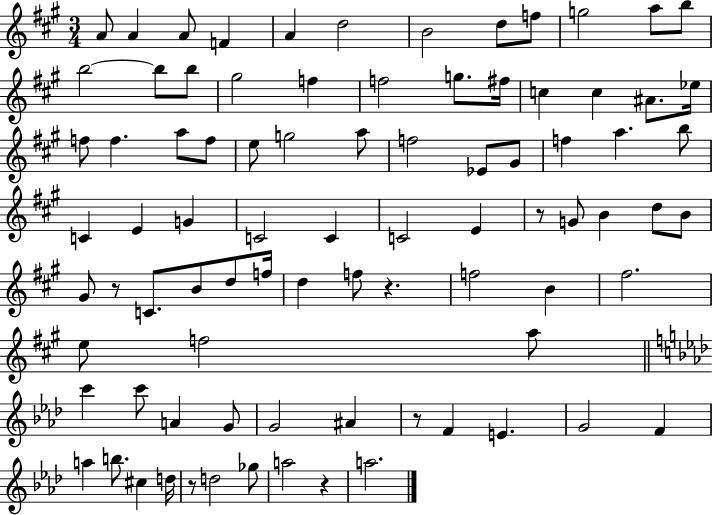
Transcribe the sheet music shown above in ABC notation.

X:1
T:
M:3/4
L:1/8
K:A
A A2 A =F2 | A2 d4 | B4 d =f | =g4 a b |
b4- b b | g4 =f2 | =f4 =g3/2 ^f/2 | =c2 =c2 ^A3/2 _e/2 |
=f =f3 a =f | e =g4 a | =f4 _E G | =f2 a3 b |
=C2 E2 =G2 | =C4 =C2 | =C4 E2 | z =G B2 d B |
G z =C3/2 B d =f/2 | d2 =f z3 | =f4 B2 | f6 |
e =f4 a ||
K:Ab
c'2 c' =A2 G | G4 ^A2 | z F2 =E3 | G4 F2 |
=a2 =b3/2 ^c2 =d/2 | z =d4 _g | =a4 z2 | =a6 |]